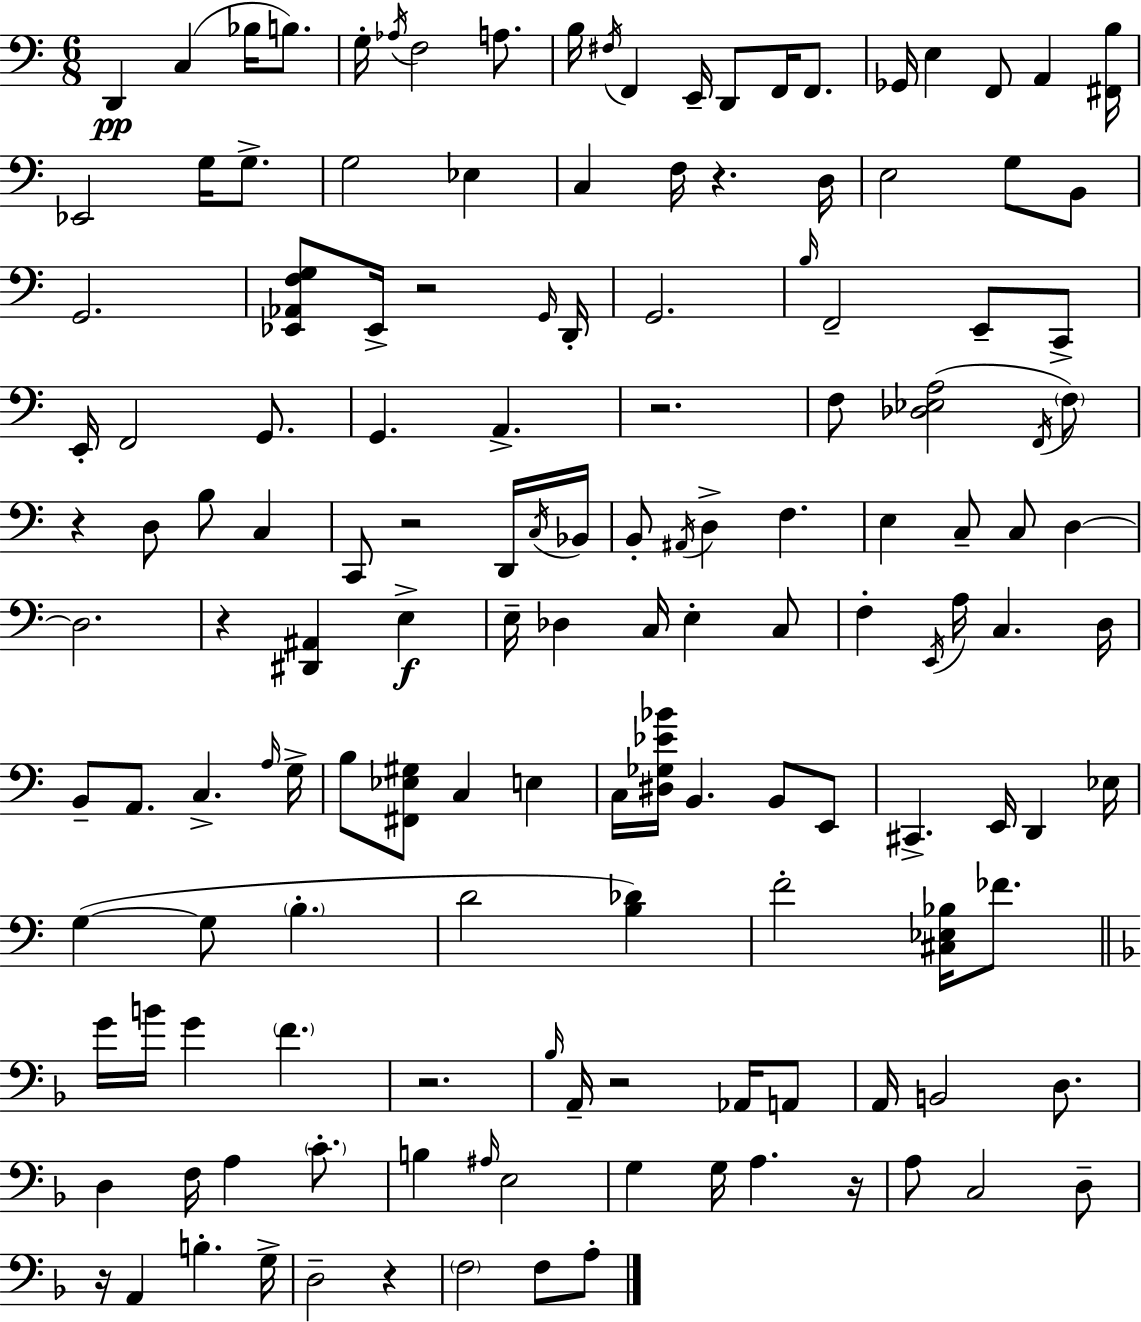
{
  \clef bass
  \numericTimeSignature
  \time 6/8
  \key a \minor
  d,4\pp c4( bes16 b8.) | g16-. \acciaccatura { aes16 } f2 a8. | b16 \acciaccatura { fis16 } f,4 e,16-- d,8 f,16 f,8. | ges,16 e4 f,8 a,4 <fis, b>16 | \break ees,2 g16 g8.-> | g2 ees4 | c4 f16 r4. d16 | e2 g8 b,8 | \break g,2. | <ees, aes, f g>8 ees,16-> r2 \grace { g,16 } d,16-. | g,2. | \grace { b16 } f,2-- e,8-- c,8-> | \break e,16-. f,2 g,8. | g,4. a,4.-> | r2. | f8 <des ees a>2( \acciaccatura { f,16 } \parenthesize f8) | \break r4 d8 b8 c4 | c,8 r2 d,16 \acciaccatura { c16 } bes,16 | b,8-. \acciaccatura { ais,16 } d4-> f4. | e4 c8-- c8 d4~ | \break d2. | r4 <dis, ais,>4 e4->\f | e16-- des4 c16 e4-. c8 | f4-. \acciaccatura { e,16 } a16 c4. d16 | \break b,8-- a,8. c4.-> \grace { a16 } g16-> | b8 <fis, ees gis>8 c4 e4 | c16 <dis ges ees' bes'>16 b,4. b,8 e,8 | cis,4.-> e,16 d,4 ees16 | \break g4~( g8 \parenthesize b4.-. | d'2 <b des'>4) | f'2-. <cis ees bes>16 fes'8. | \bar "||" \break \key d \minor g'16 b'16 g'4 \parenthesize f'4. | r2. | \grace { bes16 } a,16-- r2 aes,16 a,8 | a,16 b,2 d8. | \break d4 f16 a4 \parenthesize c'8.-. | b4 \grace { ais16 } e2 | g4 g16 a4. r16 | a8 c2 d8-- | \break r16 a,4 b4.-. g16-> | d2-- r4 | \parenthesize f2 f8 a8-. | \bar "|."
}